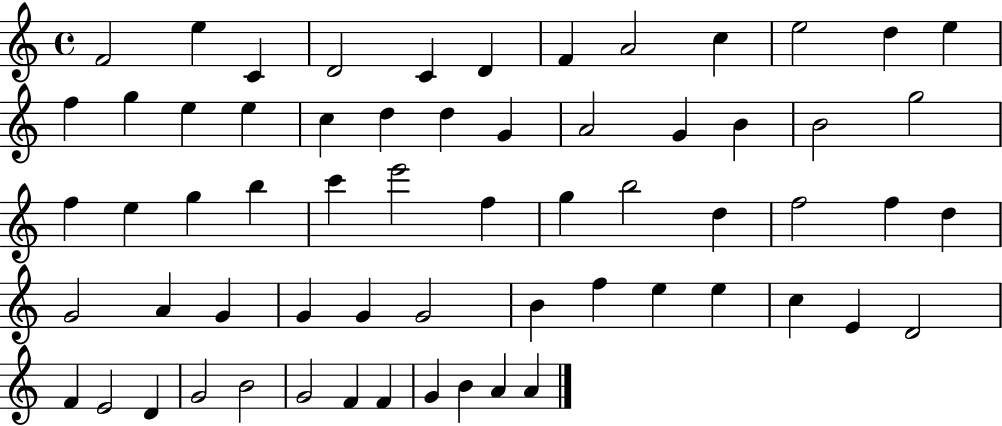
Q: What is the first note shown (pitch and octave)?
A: F4